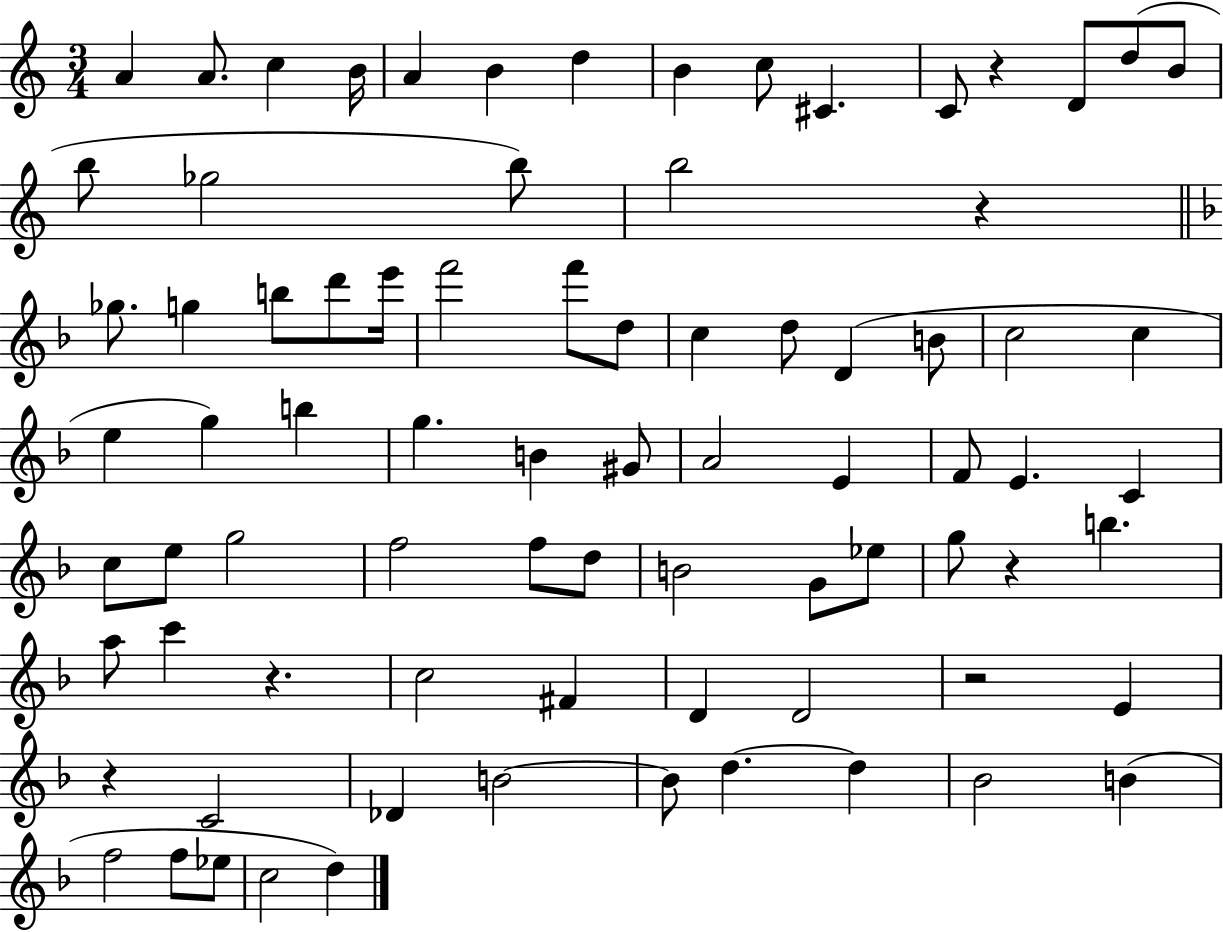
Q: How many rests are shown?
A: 6